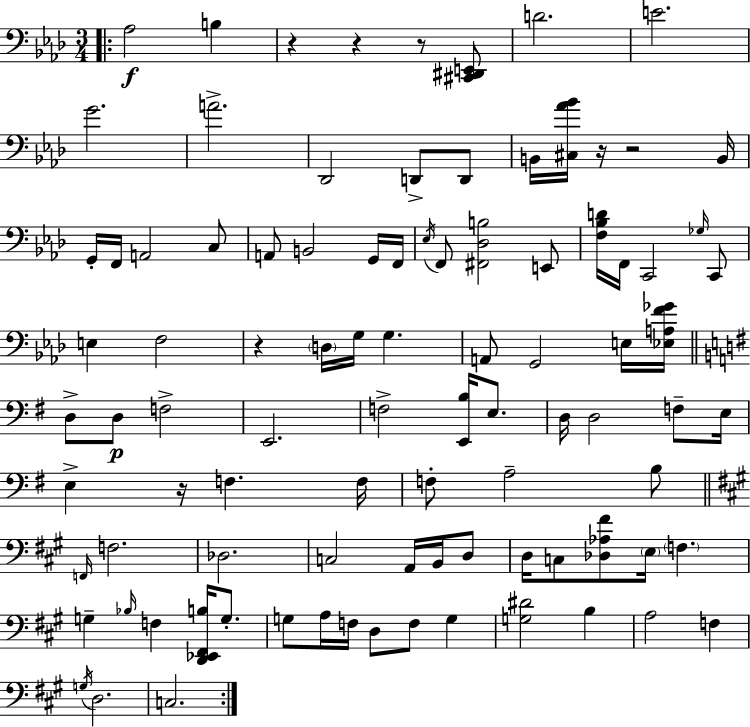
Ab3/h B3/q R/q R/q R/e [C#2,D#2,E2]/e D4/h. E4/h. G4/h. A4/h. Db2/h D2/e D2/e B2/s [C#3,Ab4,Bb4]/s R/s R/h B2/s G2/s F2/s A2/h C3/e A2/e B2/h G2/s F2/s {Eb3/s} F2/e [F#2,Db3,B3]/h E2/e [F3,Bb3,D4]/s F2/s C2/h {Gb3/s} C2/e E3/q F3/h R/q D3/s G3/s G3/q. A2/e G2/h E3/s [Eb3,A3,F4,Gb4]/s D3/e D3/e F3/h E2/h. F3/h [E2,B3]/s E3/e. D3/s D3/h F3/e E3/s E3/q R/s F3/q. F3/s F3/e A3/h B3/e {F2/s} F3/h. Db3/h. C3/h A2/s B2/s D3/e D3/s C3/e [Db3,Ab3,F#4]/e E3/s F3/q. G3/q {Bb3/s} F3/q [D2,Eb2,F#2,B3]/s G3/e. G3/e A3/s F3/s D3/e F3/e G3/q [G3,D#4]/h B3/q A3/h F3/q {G3/s} D3/h. C3/h.